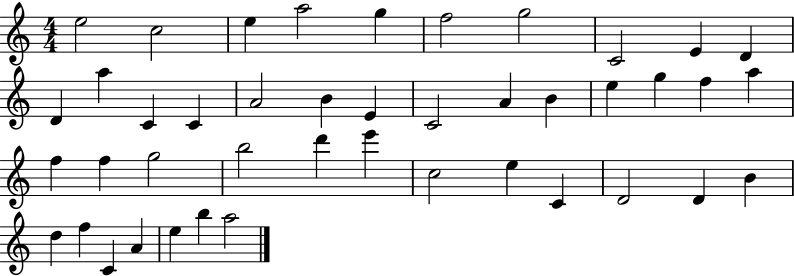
E5/h C5/h E5/q A5/h G5/q F5/h G5/h C4/h E4/q D4/q D4/q A5/q C4/q C4/q A4/h B4/q E4/q C4/h A4/q B4/q E5/q G5/q F5/q A5/q F5/q F5/q G5/h B5/h D6/q E6/q C5/h E5/q C4/q D4/h D4/q B4/q D5/q F5/q C4/q A4/q E5/q B5/q A5/h